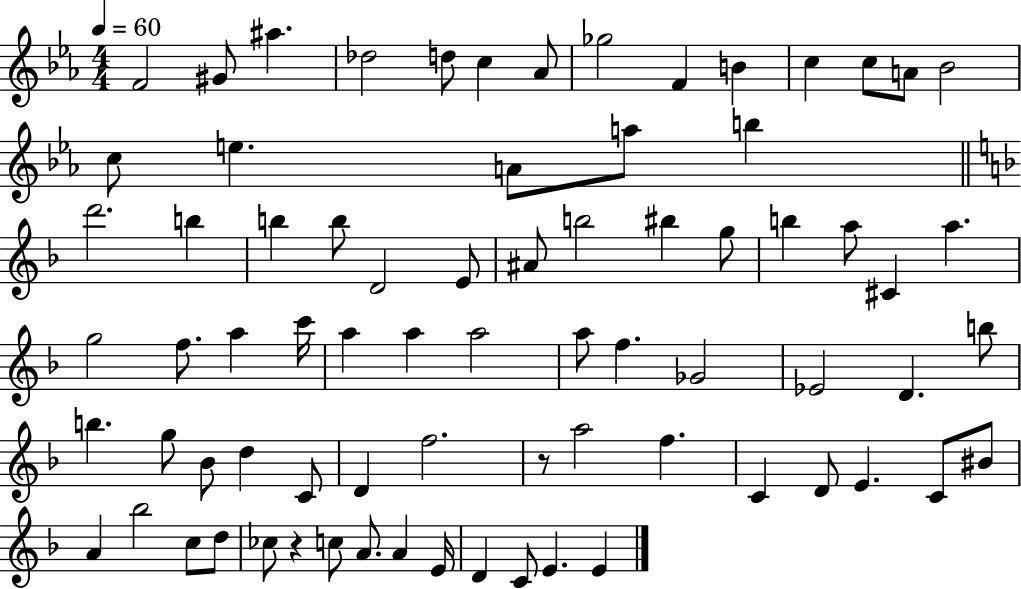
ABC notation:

X:1
T:
M:4/4
L:1/8
Q:1/4=60
K:Eb
F4 ^G ^a3 | _d4 =d c2 A | _g4 F2 =B2 | c2 c =A B4 |
c =e3 =A =a =b2 ||
K:Dm
d'6 =b2 | =b2 =b D4 E | ^A =b4 ^b2 g | =b2 a ^C2 a3 |
g4 f3/2 a2 c'/2 | a2 a2 a4 | a f3 _G4 | _E4 D3 =b |
=b3 g _B d2 C | D2 f6 | z a4 f3 | C2 D E3 C ^B |
A2 b4 c d | _c z2 =c A3/2 A2 E/2 | D2 C E3 E2 |]